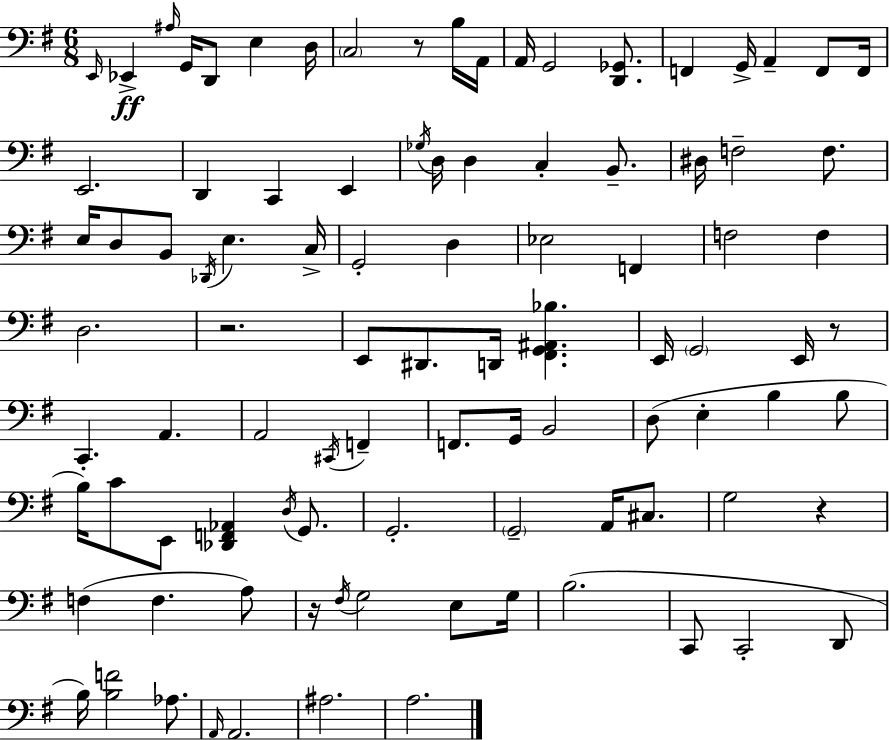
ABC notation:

X:1
T:
M:6/8
L:1/8
K:Em clef=bass
{E,,/2} !ff!!accent!_E,,2 {^A,/2} G,,/2 D,, =E,2 D,/2 | C,4 z B,/2 A,,/2 | A,,/2 G,,4 [D,,_G,,]3/2 | =F,,2 !accent!G,,/2 !tenuto!A,,2 =F,, =F,,/2 |
E,,6 | D,,2 C,,2 E,,2 | {/_G,/2} D,/2 D,2 .C,2 !tenuto!B,,3/2 | ^D,/2 !tenuto!=F,4 =F,3/2 |
E,/2 D, B,, {/_D,,/2} E,3 !accent!C,/2 | .G,,4 D,2 | _E,4 =F,,2 | =F,4 =F,2 |
D,6 | z6 | E,, ^D,,3/2 =D,,/2 [F,,G,,^A,,_B,]3 | E,,/2 G,,4 E,,/2 z |
.C,,3 A,,3 | A,,4 {/^C,,/2} !tenuto!=F,,2 | =F,,3/2 G,,/2 B,,4 | (D, .E,2 B,2 B, |
B,/2) C E,, [_D,,=F,,_A,,]2 {/=D,/2} G,,3/2 | .G,,6 | !tenuto!G,,4 A,,/2 ^C,3/2 | G,4 z2 |
(=F,2 =F,3 A,) | z/2 {/F,/2} G,4 E, G,/2 | (B,6 | C,, .C,,4 D,, |
B,/2) [B,=F]4 _A,3/2 | {A,,/2} A,,6 | ^A,6 | A,6 |]